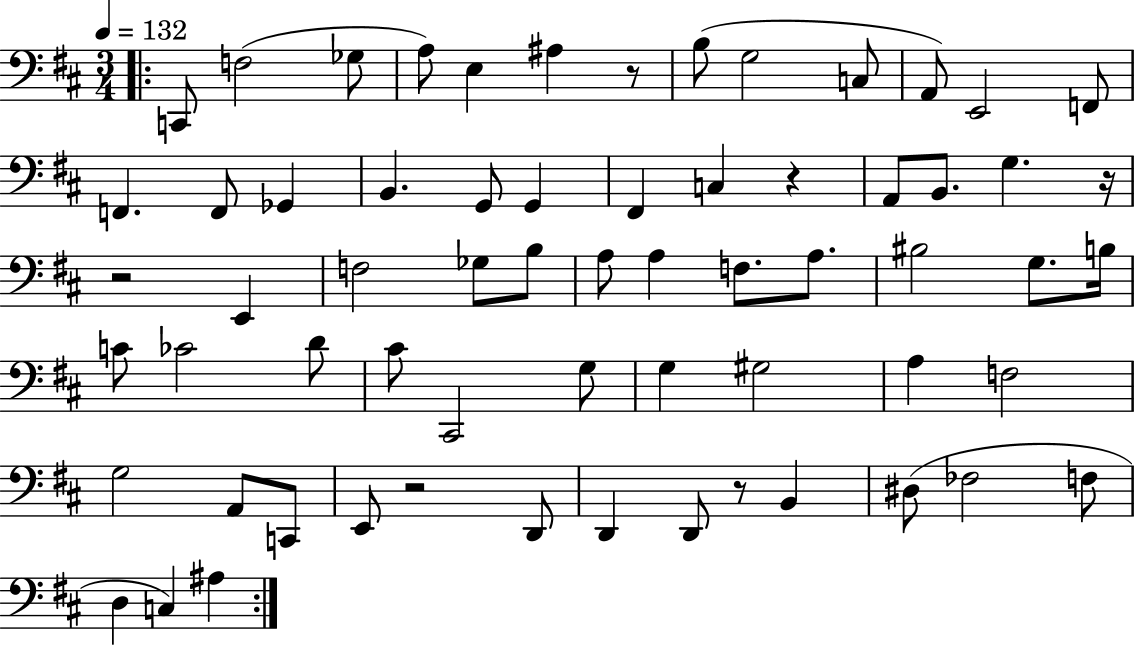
{
  \clef bass
  \numericTimeSignature
  \time 3/4
  \key d \major
  \tempo 4 = 132
  \repeat volta 2 { \bar ".|:" c,8 f2( ges8 | a8) e4 ais4 r8 | b8( g2 c8 | a,8) e,2 f,8 | \break f,4. f,8 ges,4 | b,4. g,8 g,4 | fis,4 c4 r4 | a,8 b,8. g4. r16 | \break r2 e,4 | f2 ges8 b8 | a8 a4 f8. a8. | bis2 g8. b16 | \break c'8 ces'2 d'8 | cis'8 cis,2 g8 | g4 gis2 | a4 f2 | \break g2 a,8 c,8 | e,8 r2 d,8 | d,4 d,8 r8 b,4 | dis8( fes2 f8 | \break d4 c4) ais4 | }
}